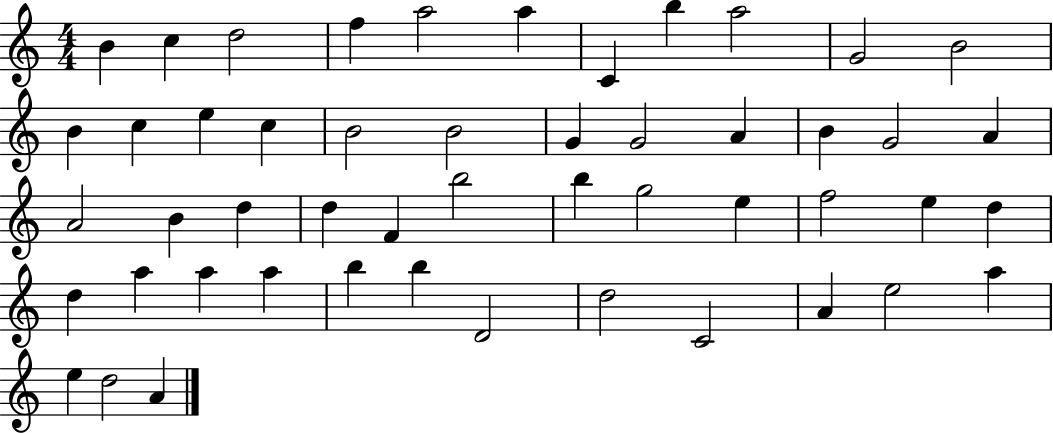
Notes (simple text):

B4/q C5/q D5/h F5/q A5/h A5/q C4/q B5/q A5/h G4/h B4/h B4/q C5/q E5/q C5/q B4/h B4/h G4/q G4/h A4/q B4/q G4/h A4/q A4/h B4/q D5/q D5/q F4/q B5/h B5/q G5/h E5/q F5/h E5/q D5/q D5/q A5/q A5/q A5/q B5/q B5/q D4/h D5/h C4/h A4/q E5/h A5/q E5/q D5/h A4/q